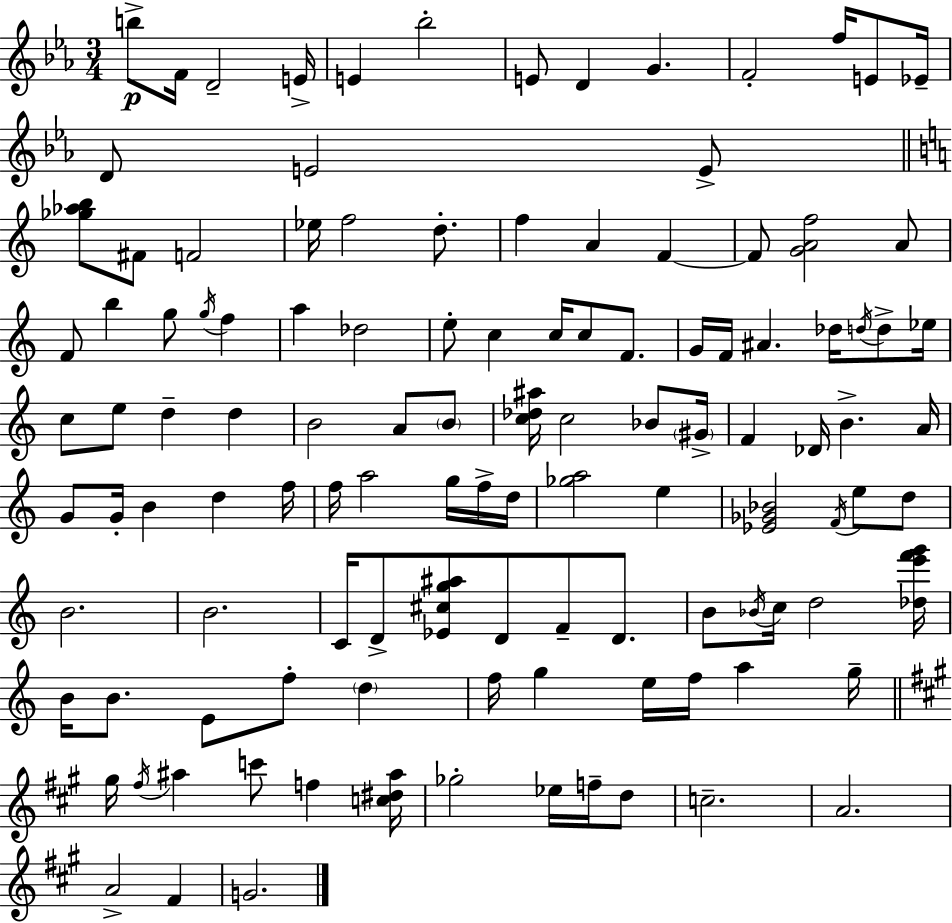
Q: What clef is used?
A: treble